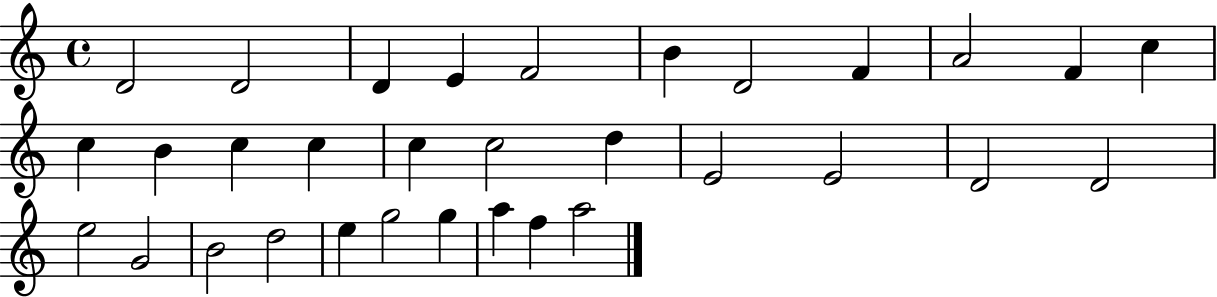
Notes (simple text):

D4/h D4/h D4/q E4/q F4/h B4/q D4/h F4/q A4/h F4/q C5/q C5/q B4/q C5/q C5/q C5/q C5/h D5/q E4/h E4/h D4/h D4/h E5/h G4/h B4/h D5/h E5/q G5/h G5/q A5/q F5/q A5/h